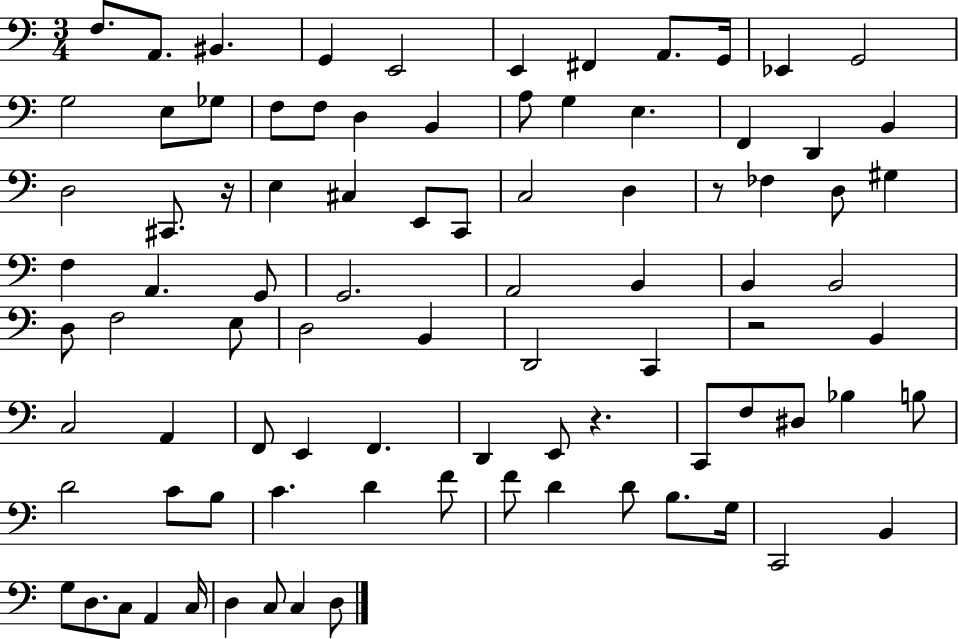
{
  \clef bass
  \numericTimeSignature
  \time 3/4
  \key c \major
  f8. a,8. bis,4. | g,4 e,2 | e,4 fis,4 a,8. g,16 | ees,4 g,2 | \break g2 e8 ges8 | f8 f8 d4 b,4 | a8 g4 e4. | f,4 d,4 b,4 | \break d2 cis,8. r16 | e4 cis4 e,8 c,8 | c2 d4 | r8 fes4 d8 gis4 | \break f4 a,4. g,8 | g,2. | a,2 b,4 | b,4 b,2 | \break d8 f2 e8 | d2 b,4 | d,2 c,4 | r2 b,4 | \break c2 a,4 | f,8 e,4 f,4. | d,4 e,8 r4. | c,8 f8 dis8 bes4 b8 | \break d'2 c'8 b8 | c'4. d'4 f'8 | f'8 d'4 d'8 b8. g16 | c,2 b,4 | \break g8 d8. c8 a,4 c16 | d4 c8 c4 d8 | \bar "|."
}